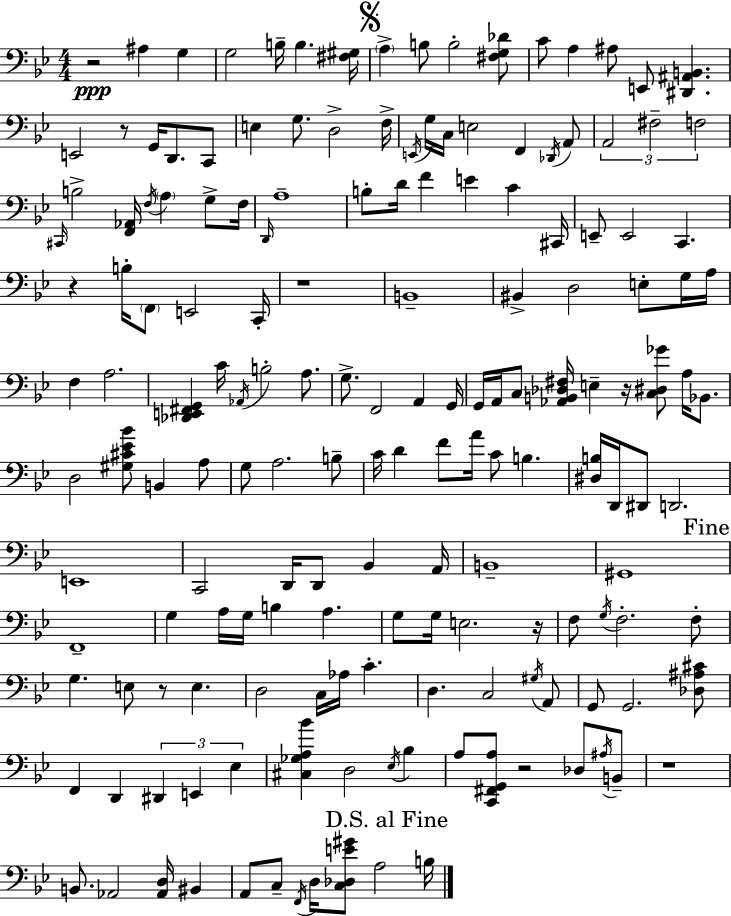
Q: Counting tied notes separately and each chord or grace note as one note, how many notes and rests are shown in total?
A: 166